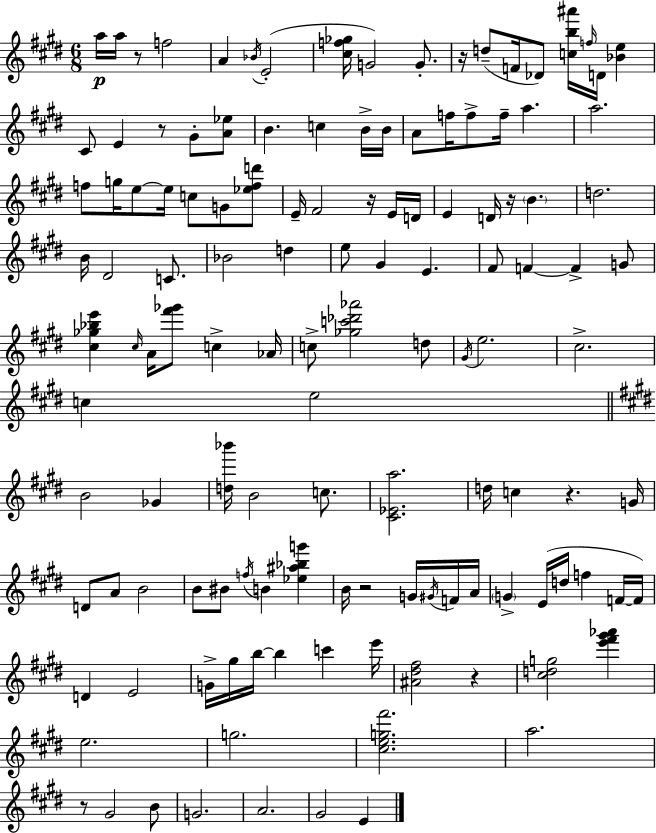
{
  \clef treble
  \numericTimeSignature
  \time 6/8
  \key e \major
  a''16\p a''16 r8 f''2 | a'4 \acciaccatura { bes'16 } e'2-.( | <cis'' f'' ges''>16 g'2) g'8.-. | r16 d''8--( f'16 des'8) <c'' b'' ais'''>16 \grace { f''16 } d'16 <bes' e''>4 | \break cis'8 e'4 r8 gis'8-. <a' ees''>8 | b'4. c''4 b'16-> b'16 | a'8 f''16 f''8-> f''16-- a''4. | a''2. | \break f''8 g''16 e''8~ e''16 c''8 g'8 <ees'' f'' d'''>8 | e'16-- fis'2 r16 e'16 d'16 | e'4 d'16 r16 \parenthesize b'4. | d''2. | \break b'16 dis'2 c'8. | bes'2 d''4 | e''8 gis'4 e'4. | fis'8 f'4~ f'4-> g'8 | \break <cis'' ges'' bes'' e'''>4 \grace { cis''16 } a'16 <fis''' ges'''>8 c''4-> aes'16 | c''8-> <ges'' c''' des''' aes'''>2 d''8 | \acciaccatura { gis'16 } e''2. | cis''2.-> | \break c''4 e''2 | \bar "||" \break \key e \major b'2 ges'4 | <d'' bes'''>16 b'2 c''8. | <cis' ees' a''>2. | d''16 c''4 r4. g'16 | \break d'8 a'8 b'2 | b'8 bis'8 \acciaccatura { f''16 } b'4 <ees'' ais'' bes'' g'''>4 | b'16 r2 g'16 \acciaccatura { gis'16 } f'16 a'16 | \parenthesize g'4-> e'16( d''16 f''4 f'16~ f'16) | \break d'4 e'2 | g'16-> gis''16 b''16~ b''4 c'''4 e'''16 | <ais' dis'' fis''>2 r4 | <cis'' d'' g''>2 <e''' fis''' gis''' aes'''>4 | \break e''2. | g''2. | <cis'' e'' g'' fis'''>2. | a''2. | \break r8 gis'2 b'8 | g'2. | a'2. | gis'2 e'4 | \break \bar "|."
}